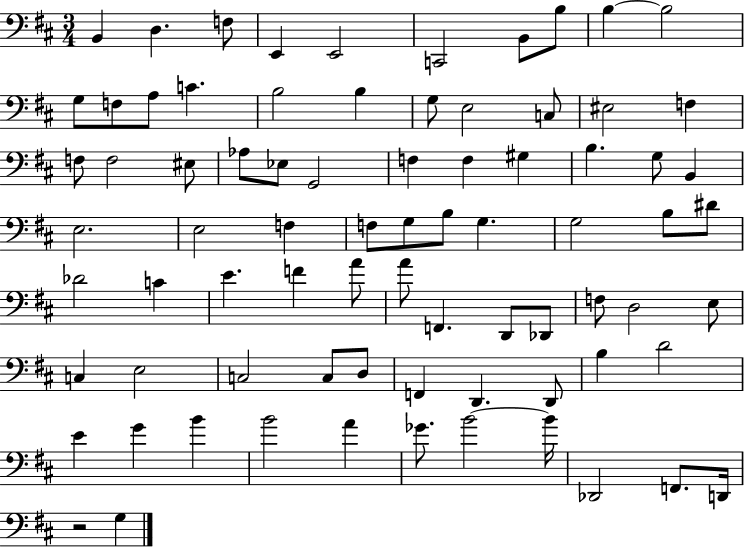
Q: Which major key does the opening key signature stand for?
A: D major